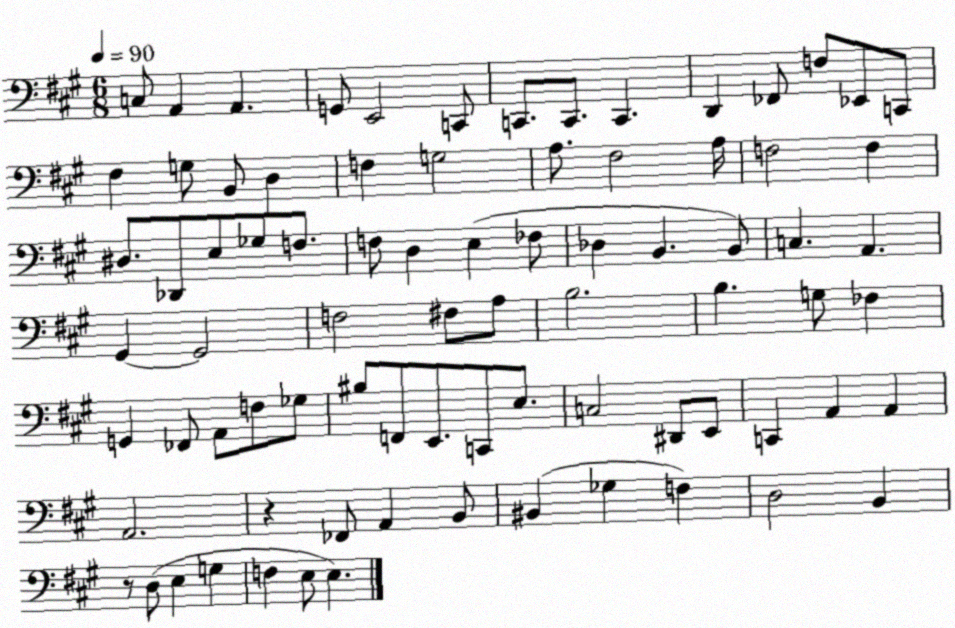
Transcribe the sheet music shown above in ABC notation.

X:1
T:
M:6/8
L:1/8
Q:1/4=90
K:A clef=bass
=C, A,,2 A,,3 | =G,, E,,4 =C,, | =C,,3/2 =C,,3/2 =C,,3 | D,,2 _F,, =F, _E,, =C,, |
F,2 =G, B,, D,2 | =F,2 =G,4 | A,3/2 F,4 A,/2 | =F,4 =F,2 |
^D,3/2 _D,, E, _G, =F,3/2 | =F, D,2 (E,2 _F, | _D,2 B,,3 B,,) | =C,3 A,,3 |
G,,2- G,,4 | =F,4 ^F, A, | B,6 | B,3 =G, _F,2 |
=G,,2 _F,, A,, =F, _G, | ^B, =F,, E,,3/2 =C,, E,3/2 | =C,4 ^D,, E,, | =C,,2 A,,2 A,,2 |
A,,6 | z2 _F,, A,,2 B,, | (^B,,2 _G,2 =F,2) | D,4 B,,2 |
z (D, E,2 =G,2 | =F,2 E, E,3) |]